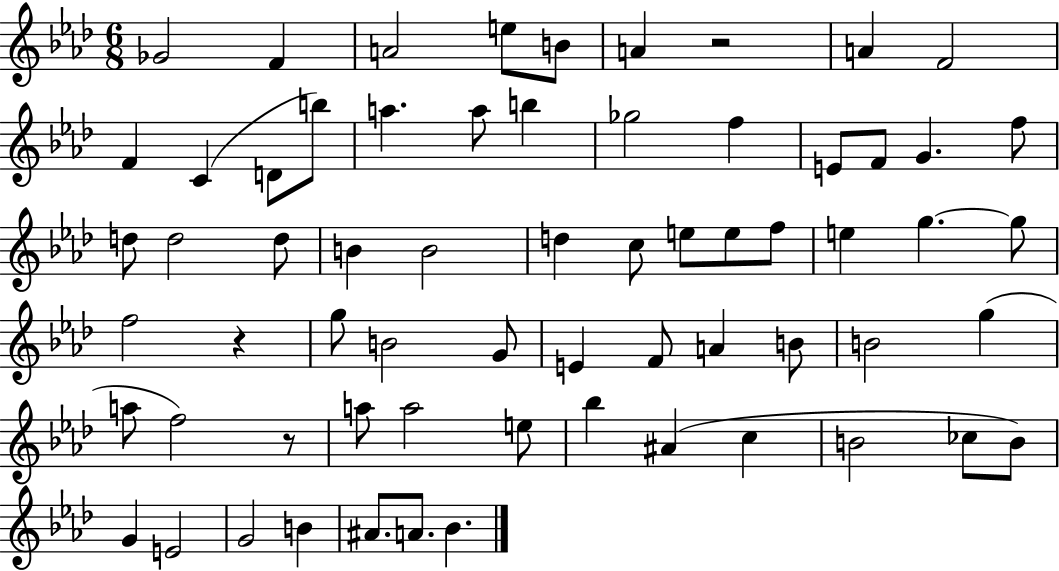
Gb4/h F4/q A4/h E5/e B4/e A4/q R/h A4/q F4/h F4/q C4/q D4/e B5/e A5/q. A5/e B5/q Gb5/h F5/q E4/e F4/e G4/q. F5/e D5/e D5/h D5/e B4/q B4/h D5/q C5/e E5/e E5/e F5/e E5/q G5/q. G5/e F5/h R/q G5/e B4/h G4/e E4/q F4/e A4/q B4/e B4/h G5/q A5/e F5/h R/e A5/e A5/h E5/e Bb5/q A#4/q C5/q B4/h Cb5/e B4/e G4/q E4/h G4/h B4/q A#4/e. A4/e. Bb4/q.